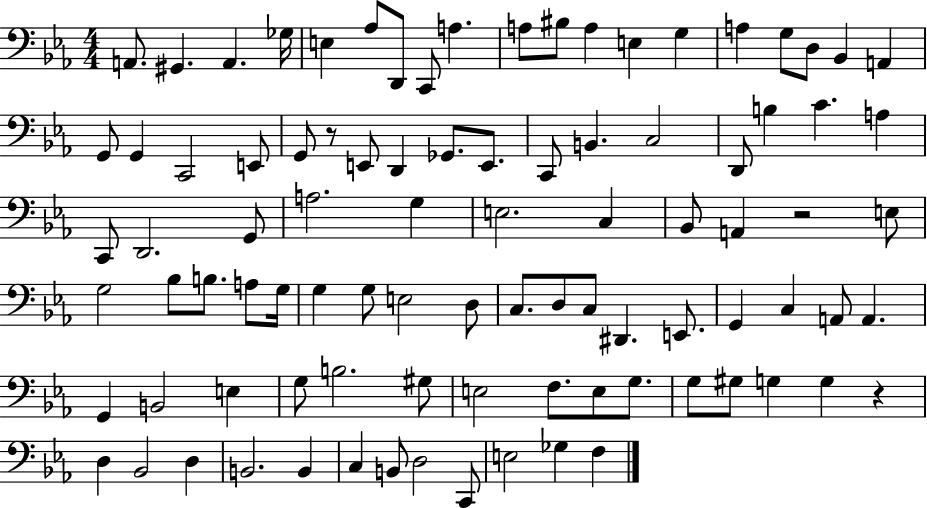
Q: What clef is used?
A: bass